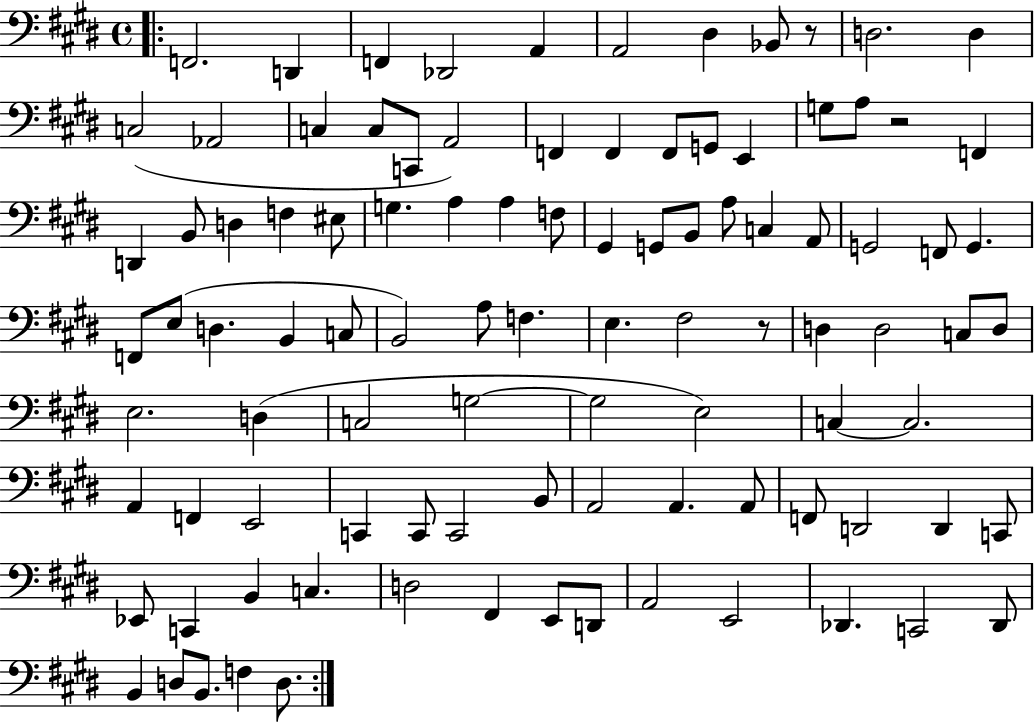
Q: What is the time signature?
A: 4/4